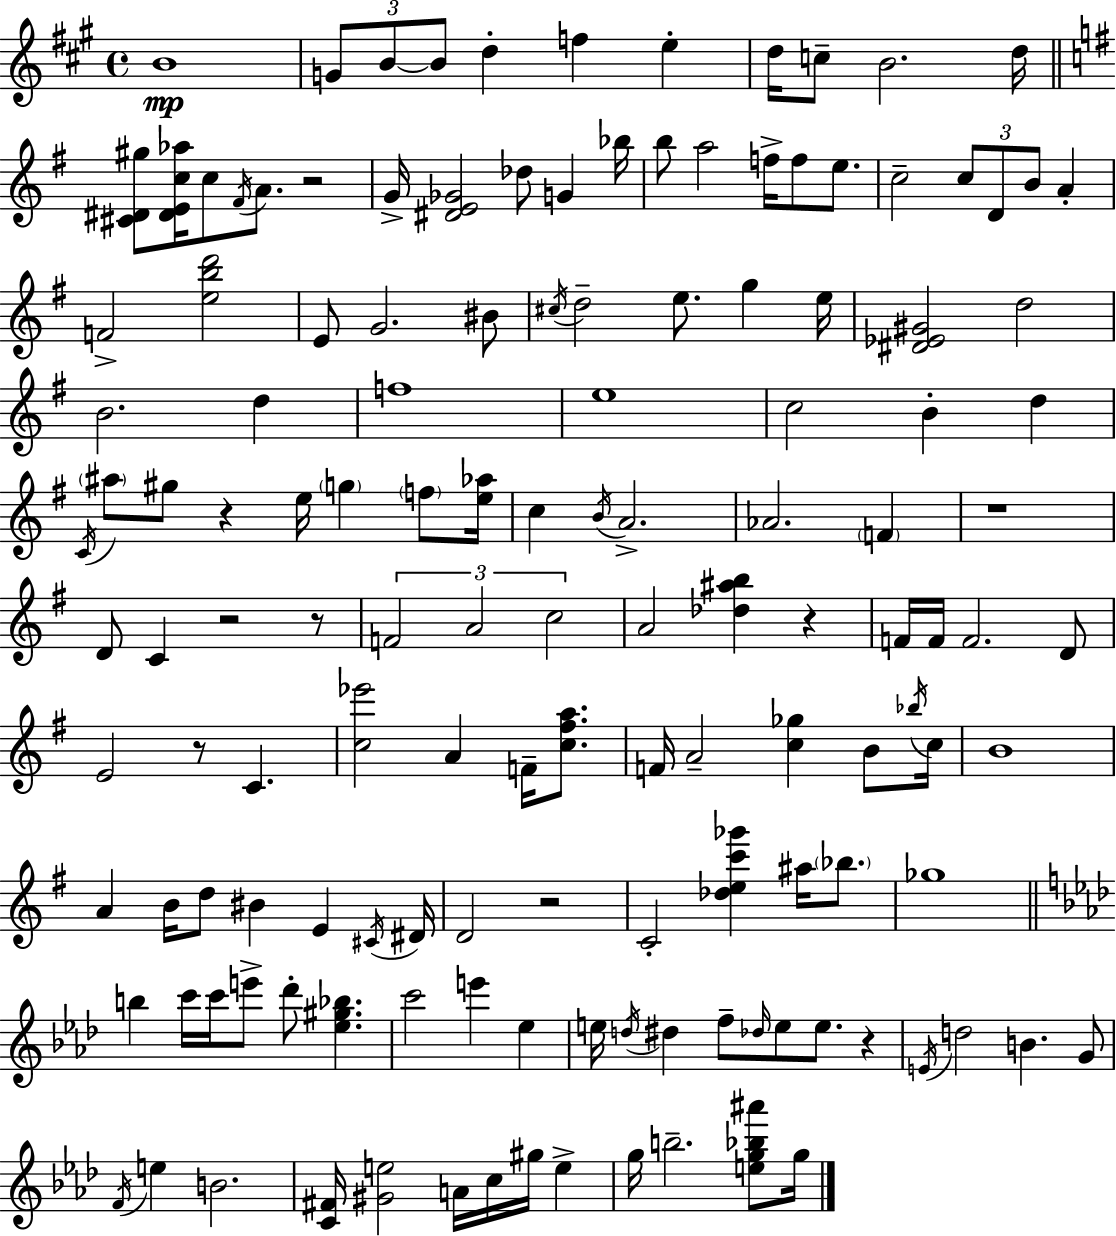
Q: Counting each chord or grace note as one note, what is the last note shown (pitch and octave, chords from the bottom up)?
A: G5